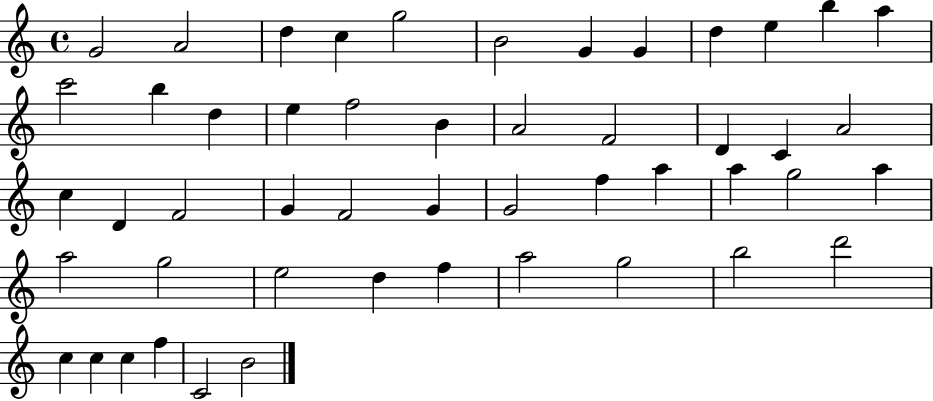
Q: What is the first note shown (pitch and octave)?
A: G4